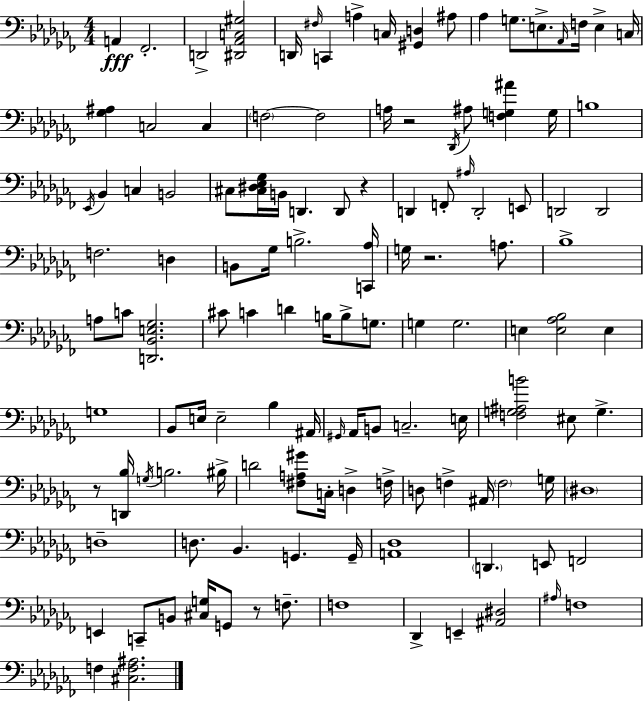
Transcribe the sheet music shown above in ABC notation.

X:1
T:
M:4/4
L:1/8
K:Abm clef=bass
!fff!=A,,2 .F,,6 | !accent!=D,,4 [^D,,A,,=C,^G,]4 | =D,,/2 {^F,/2} =C,,2 !accent!=A,2 =C,/2 [^G,,=D,]2 ^A, | A,2 =G,3/2 !accent!=E,3/2 {A,,/2} =F,/2 !accent!=E,2 =C,/2 |
[G,^A,]2 =C,4 =C,2 | =F,4- =F,4 | =A,/2 z4 {/D,,/2} ^A, [=F,=G,^A]2 =G,/2 | =B,8 |
{/E,,/2} B,,2 =C,2 =B,,4 | ^C, [^C,^D,E,G,]/2 =B,,/2 =D,,3 =D,, z2 | =D,,2 .=F,, {^A,/2} .=D,,4 =E,, | =D,,4 =D,,4 |
=F,6 =D,2 | =B,, G,/2 !accent!=B,6 [=C,,A,]/2 | =G,/2 z6 =A,3/2 | !accent!B,8 |
=A, =C [=D,,B,,=E,G,]6 | ^C =C2 =D2 =B,/2 !accent!=B, =G,3/2 | =G,2 =G,6 | =E,2 [=E,A,B,]4 =E,2 |
=G,8 | B,, =E,/2 !tenuto!=E,4 B,2 ^A,,/2 | {^G,,/2} A,,/2 =B,, !tenuto!=C,6 =E,/2 | [=F,=G,^A,=B]4 ^E, !accent!=G,3 |
z [=D,,B,]/2 {/=G,/2} =B,6 !accent!^B,/2 | =D4 [^F,=A,^G] .=C,/2 !accent!=D,2 !accent!=F,/2 | =D, !accent!=F,2 ^A,,/2 =F,4 =G,/2 | ^D,8 |
!tenuto!=D,8 | =D,3/2 B,,3 =G,,3 !tenuto!=G,,/2 | [=A,,D,]8 | =D,,3 =E,, =F,,4 |
=E,,2 !tenuto!=C,, =B,, [^C,=G,]/2 =G,, z !tenuto!=F,3/2 | =F,8 | !accent!D,,2 !tenuto!=E,,2 [^A,,^D,]4 | {^A,/2} =F,8 |
=F,2 [^C,=F,^A,]6 |]